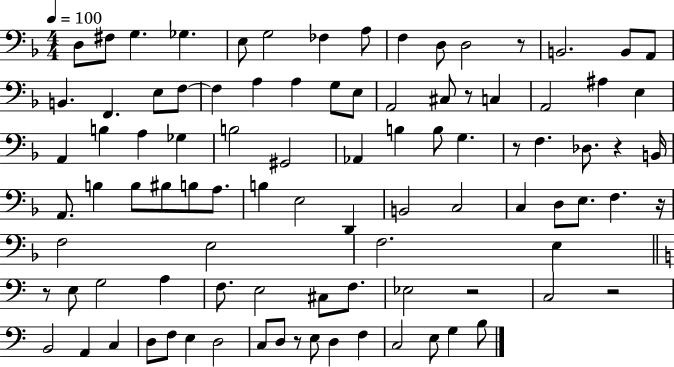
{
  \clef bass
  \numericTimeSignature
  \time 4/4
  \key f \major
  \tempo 4 = 100
  d8 fis8 g4. ges4. | e8 g2 fes4 a8 | f4 d8 d2 r8 | b,2. b,8 a,8 | \break b,4. f,4. e8 f8~ | f4 a4 a4 g8 e8 | a,2 cis8 r8 c4 | a,2 ais4 e4 | \break a,4 b4 a4 ges4 | b2 gis,2 | aes,4 b4 b8 g4. | r8 f4. des8. r4 b,16 | \break a,8. b4 b8 bis8 b8 a8. | b4 e2 d,4 | b,2 c2 | c4 d8 e8. f4. r16 | \break f2 e2 | f2. e4 | \bar "||" \break \key c \major r8 e8 g2 a4 | f8. e2 cis8 f8. | ees2 r2 | c2 r2 | \break b,2 a,4 c4 | d8 f8 e4 d2 | c8 d8 r8 e8 d4 f4 | c2 e8 g4 b8 | \break \bar "|."
}